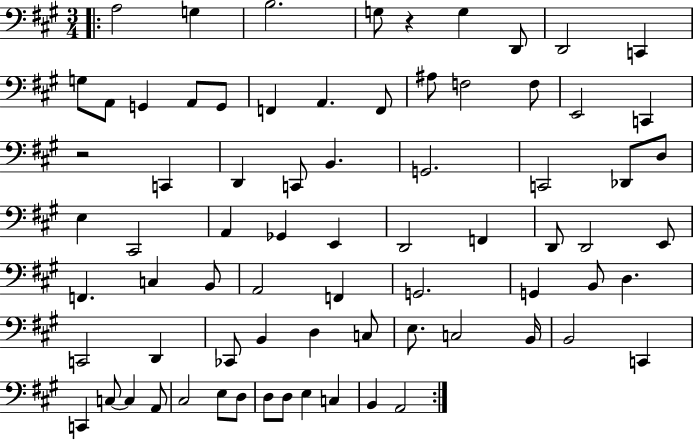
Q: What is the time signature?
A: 3/4